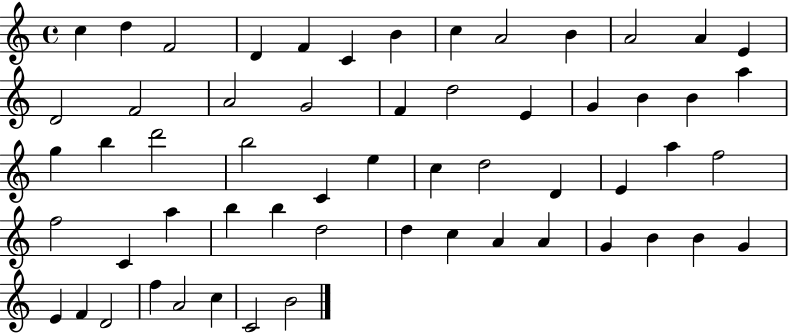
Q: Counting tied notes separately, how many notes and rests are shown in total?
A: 58